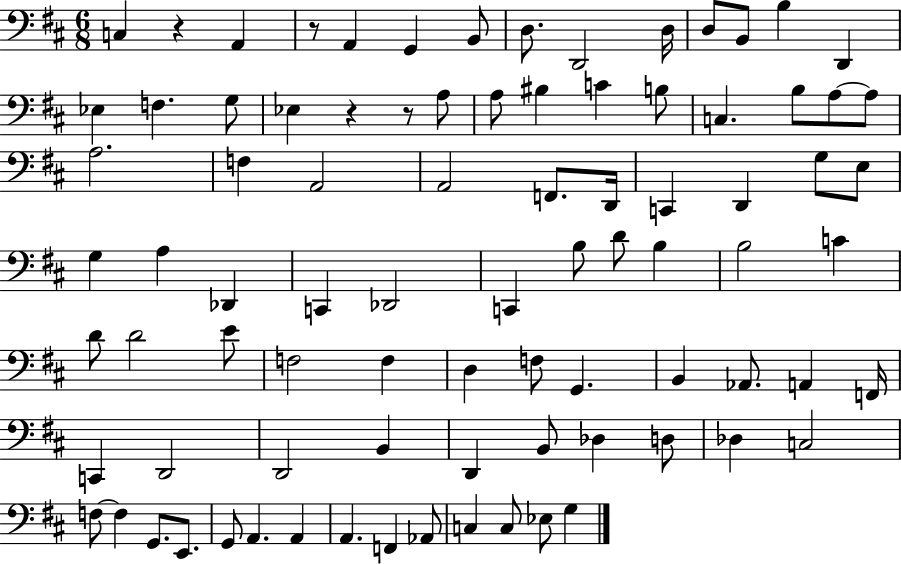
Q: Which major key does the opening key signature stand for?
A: D major